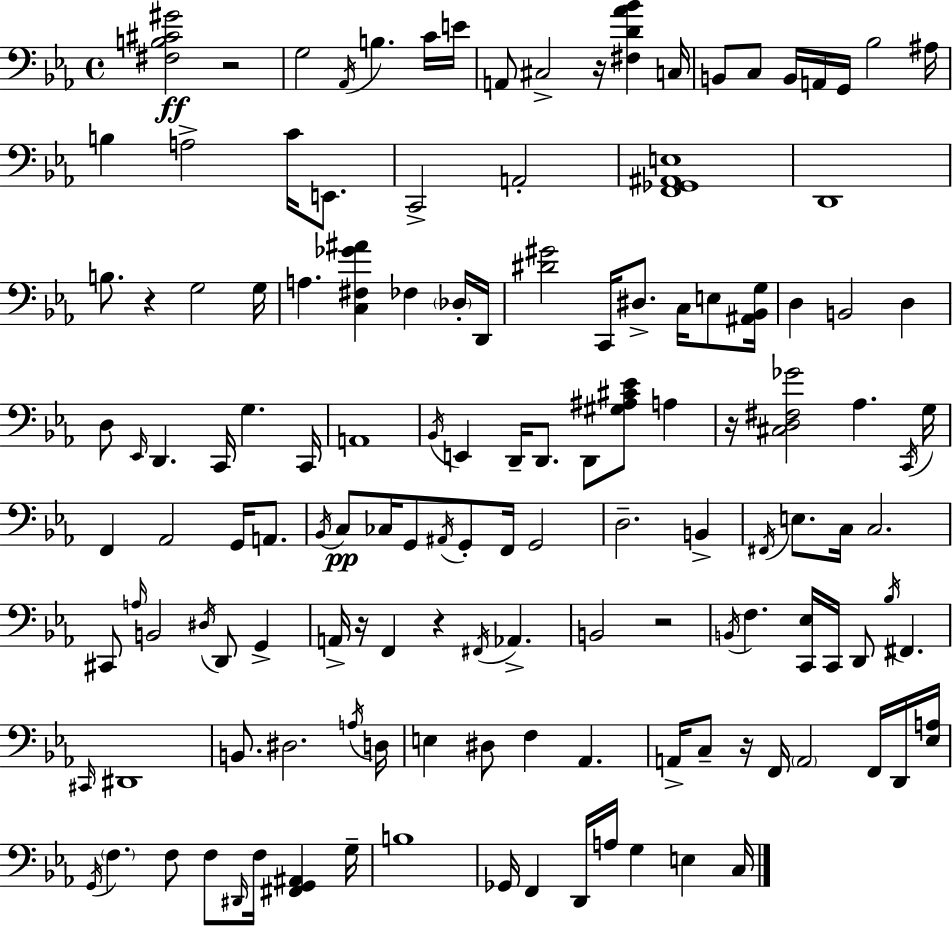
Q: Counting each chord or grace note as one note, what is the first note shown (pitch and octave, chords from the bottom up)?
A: [F#3,B3,C#4,G#4]